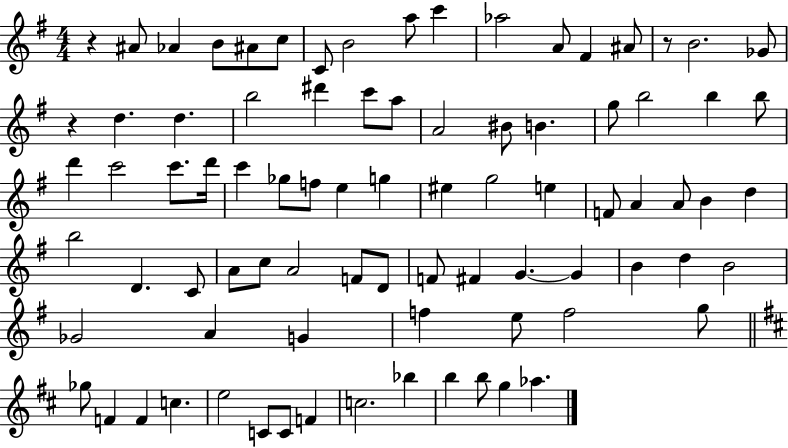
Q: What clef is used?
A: treble